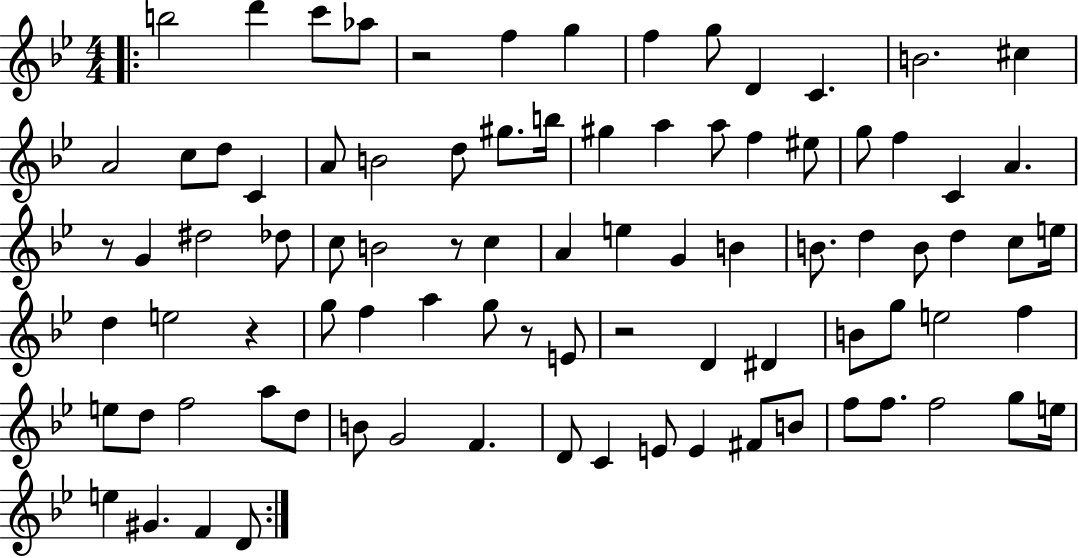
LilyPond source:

{
  \clef treble
  \numericTimeSignature
  \time 4/4
  \key bes \major
  \repeat volta 2 { \bar ".|:" b''2 d'''4 c'''8 aes''8 | r2 f''4 g''4 | f''4 g''8 d'4 c'4. | b'2. cis''4 | \break a'2 c''8 d''8 c'4 | a'8 b'2 d''8 gis''8. b''16 | gis''4 a''4 a''8 f''4 eis''8 | g''8 f''4 c'4 a'4. | \break r8 g'4 dis''2 des''8 | c''8 b'2 r8 c''4 | a'4 e''4 g'4 b'4 | b'8. d''4 b'8 d''4 c''8 e''16 | \break d''4 e''2 r4 | g''8 f''4 a''4 g''8 r8 e'8 | r2 d'4 dis'4 | b'8 g''8 e''2 f''4 | \break e''8 d''8 f''2 a''8 d''8 | b'8 g'2 f'4. | d'8 c'4 e'8 e'4 fis'8 b'8 | f''8 f''8. f''2 g''8 e''16 | \break e''4 gis'4. f'4 d'8 | }
}